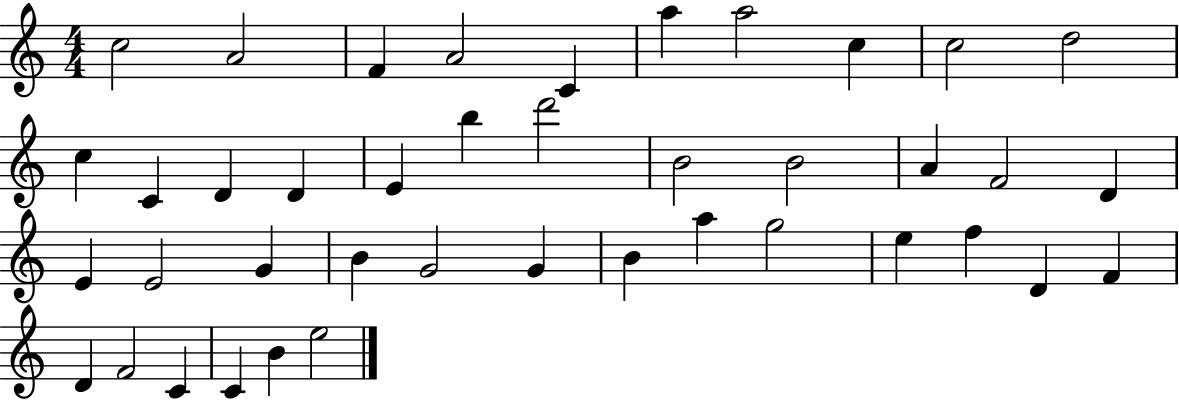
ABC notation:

X:1
T:
M:4/4
L:1/8
K:C
c4 A4 | F2 A4 C2 | a2 a4 c2 | c4 d4 |
c2 C2 D2 D2 | E2 b2 d'4 | B4 B4 | A2 F4 D2 |
E2 E4 G2 | B2 G4 G2 | B2 a2 g4 | e2 f2 D2 F2 |
D2 F4 C2 | C2 B2 e4 |]